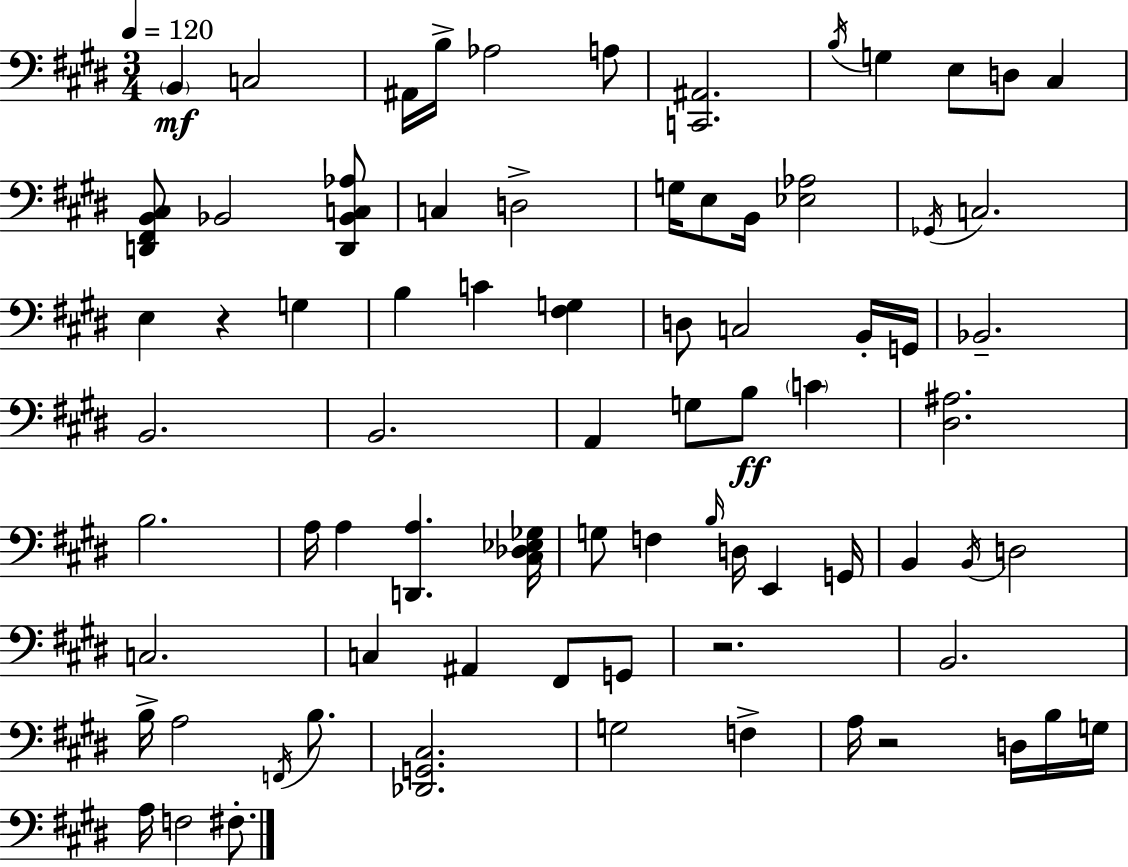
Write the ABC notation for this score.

X:1
T:
M:3/4
L:1/8
Q:1/4=120
K:E clef=bass
!mf!B,,2 =C,4 | ^A,,/2 !accent!B,/2 _A,4 =A, | [=C,,^A,,]6 | {/B,/2} =G,2 E, =D, C,2 |
[=D,,F,,B,,C,] _B,,4 [=D,,_B,,=C,_A,] | =C,2 !accent!=D,4 | =G,/2 E, B,,/2 [_E,_A,]4 | {/_G,,/2} =C,6 |
E,2 z2 =G,2 | B,2 =C2 [F,=G,]2 | =D, =C,4 .B,,/2 =G,,/2 | !tenuto!_B,,6 |
B,,6 | B,,6 | A,,2 =G, !ff!B, =C2 | [D,^A,]6 |
B,6 | A,/2 A,2 [=D,,A,]3 [C,_D,_E,_G,]/2 | =G, =F,2 {B,/2} =D,/2 E,,2 =G,,/2 | B,,2 {/B,,/2} =D,4 |
=C,6 | =C,2 ^A,,2 F,, =G,, | z6 | B,,6 |
!accent!B,/2 A,4 {/=F,,/2} B,3/2 | [_D,,=G,,C,]6 | =G,4 !accent!=F,2 | A,/2 z4 =D,/2 B,/2 =G,/2 |
A,/2 =F,4 .^F,3/2 |]